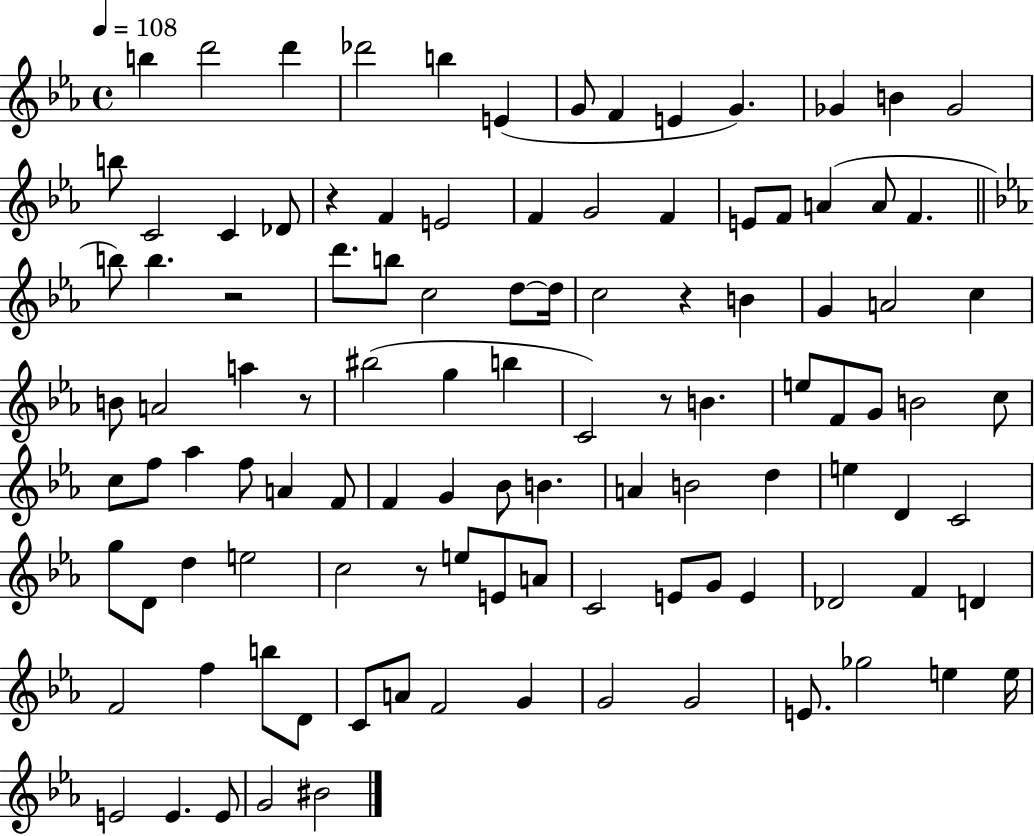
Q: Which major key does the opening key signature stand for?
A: Eb major